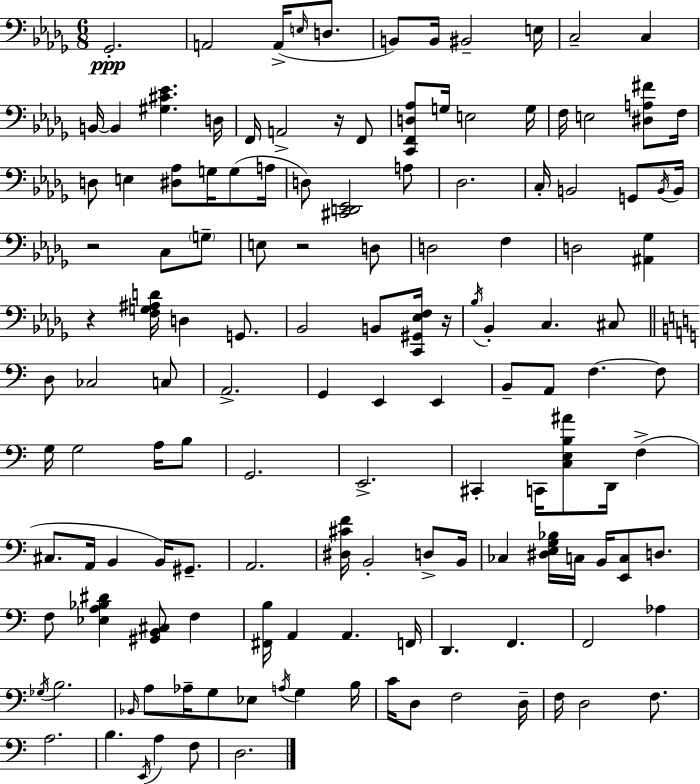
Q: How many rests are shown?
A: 5